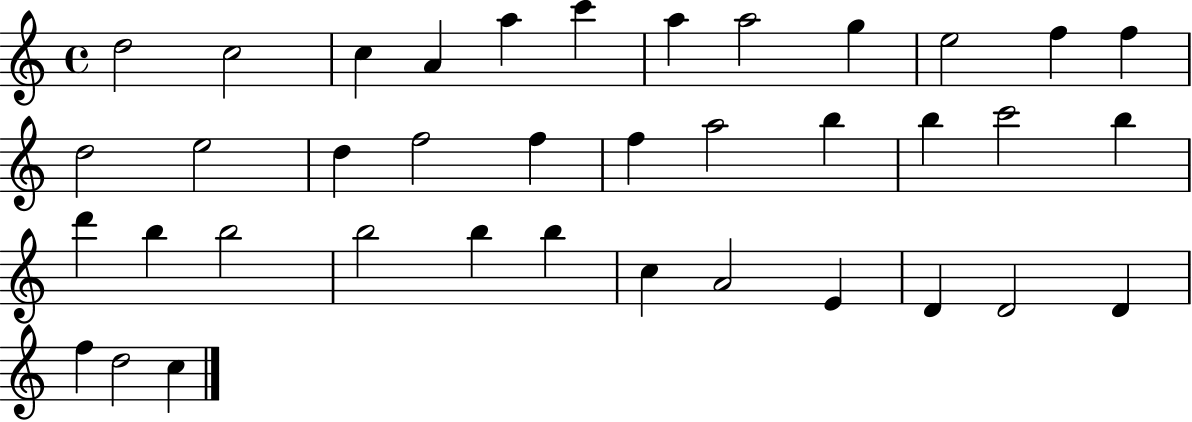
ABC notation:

X:1
T:
M:C
L:1/8
K:C
d4 c4 | c2 A2 a2 c'2 | a2 a4 g2 | e4 f2 f2 |
d4 e4 | d2 f4 f2 | f2 a4 b2 | b2 c'4 b2 |
d'2 b2 b4 | b4 b2 b2 | c2 A4 E2 | D2 D4 D2 |
f2 d4 c2 |]